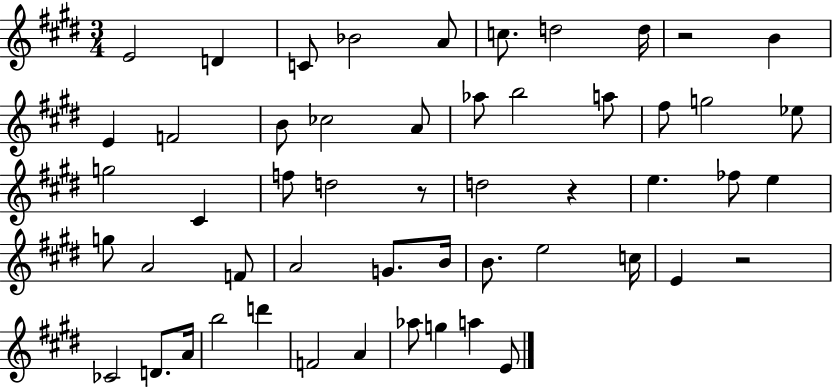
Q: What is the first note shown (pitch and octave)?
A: E4